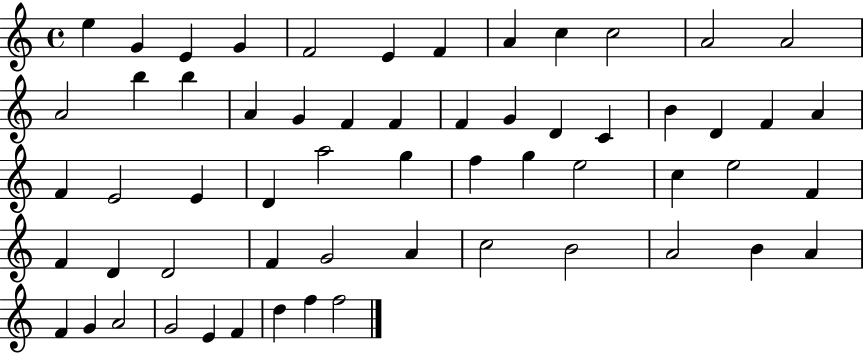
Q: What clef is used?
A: treble